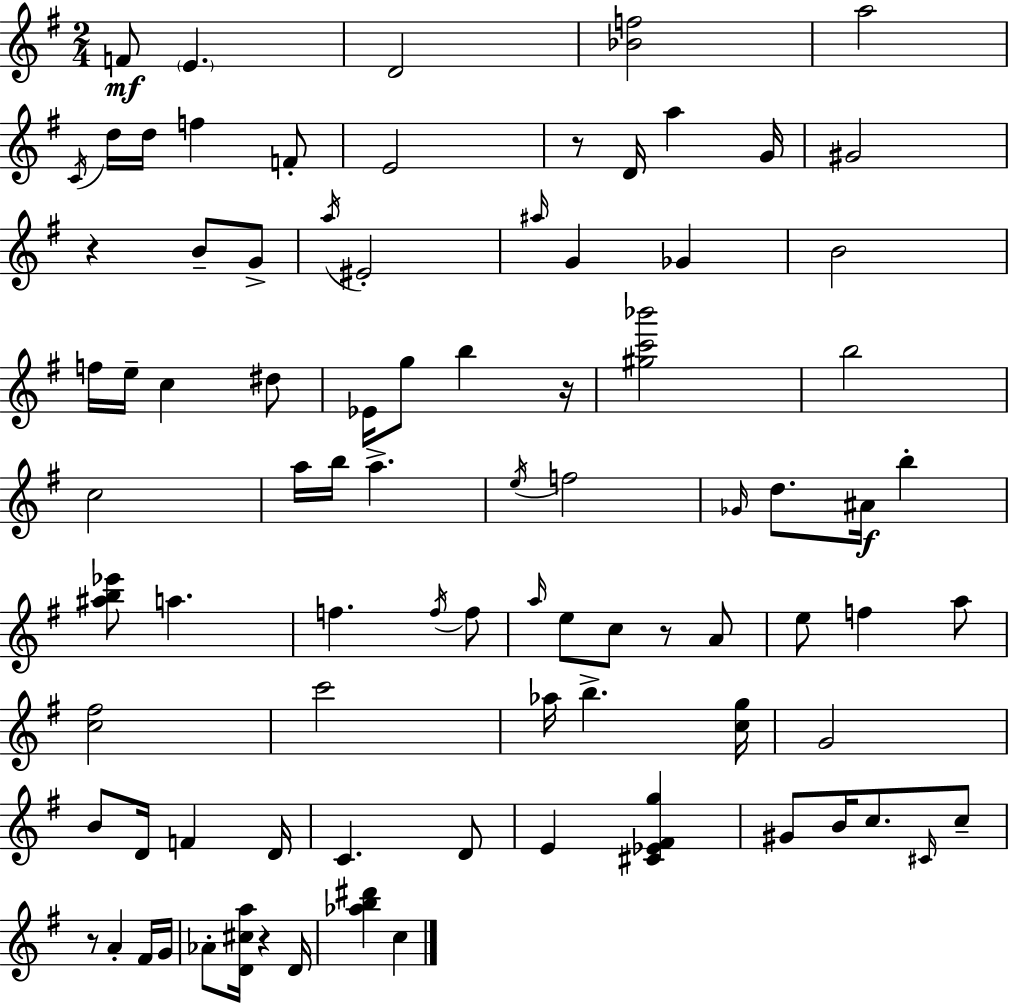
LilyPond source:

{
  \clef treble
  \numericTimeSignature
  \time 2/4
  \key g \major
  f'8\mf \parenthesize e'4. | d'2 | <bes' f''>2 | a''2 | \break \acciaccatura { c'16 } d''16 d''16 f''4 f'8-. | e'2 | r8 d'16 a''4 g'16 | gis'2 | \break r4 b'8-- g'8-> | \acciaccatura { a''16 } eis'2-. | \grace { ais''16 } g'4 ges'4 | b'2 | \break f''16 e''16-- c''4 dis''8 | ees'16 g''8 b''4 r16 | <gis'' c''' bes'''>2 | b''2 | \break c''2 | a''16 b''16 a''4.-> | \acciaccatura { e''16 } f''2 | \grace { ges'16 } d''8. ais'16\f b''4-. | \break <ais'' b'' ees'''>8 a''4. | f''4. \acciaccatura { f''16 } f''8 | \grace { a''16 } e''8 c''8 r8 a'8 | e''8 f''4 a''8 | \break <c'' fis''>2 | c'''2 | aes''16 b''4.-> <c'' g''>16 | g'2 | \break b'8 d'16 f'4 d'16 | c'4. d'8 | e'4 <cis' ees' fis' g''>4 | gis'8 b'16 c''8. \grace { cis'16 } c''8-- | \break r8 a'4-. fis'16 g'16 | aes'8-. <d' cis'' a''>16 r4 d'16 | <aes'' b'' dis'''>4 c''4 | \bar "|."
}